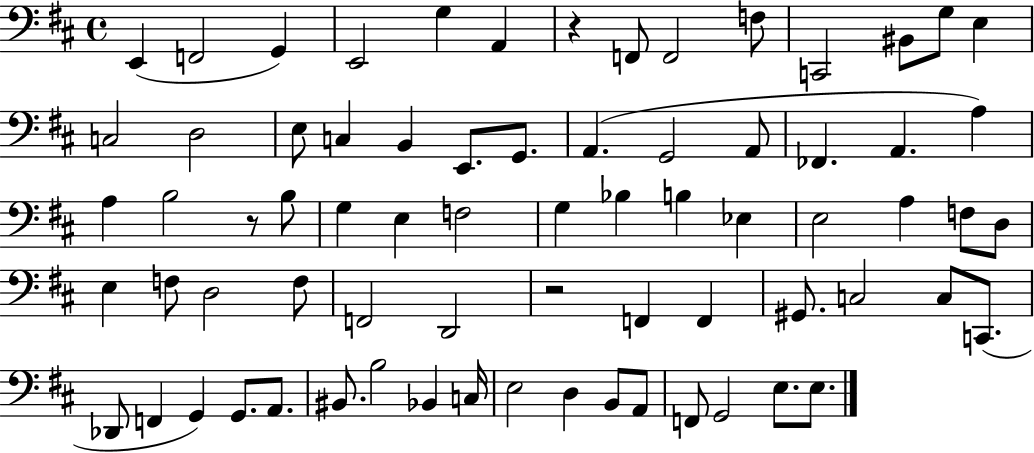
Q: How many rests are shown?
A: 3